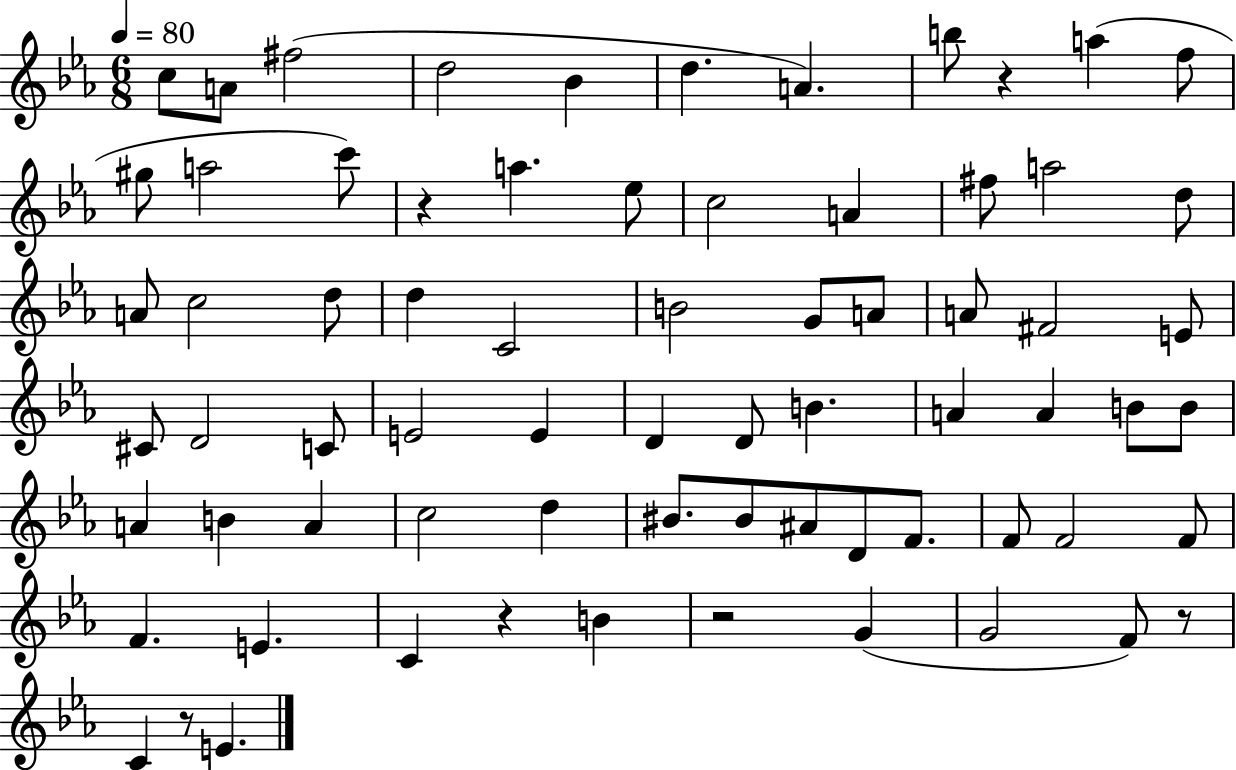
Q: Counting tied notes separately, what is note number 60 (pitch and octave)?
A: B4